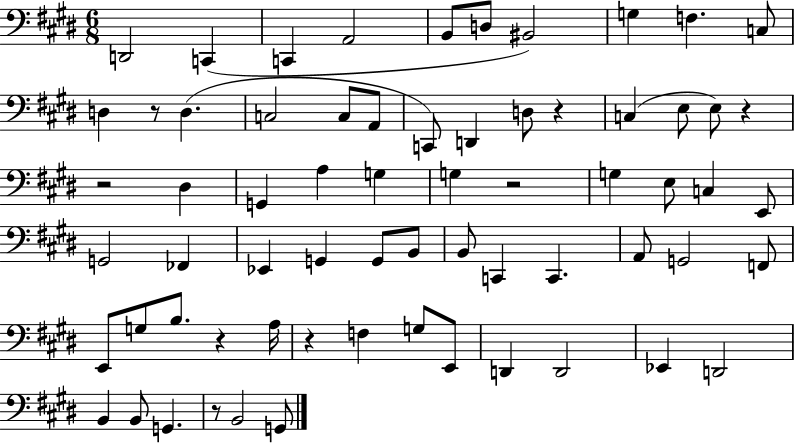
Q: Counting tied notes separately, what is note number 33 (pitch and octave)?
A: Eb2